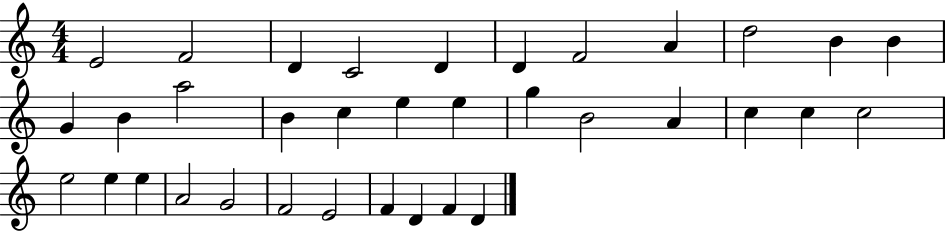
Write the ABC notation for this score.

X:1
T:
M:4/4
L:1/8
K:C
E4 F4 | D2 C4 D2 | D2 F4 A2 | d4 B2 B2 |
G2 B2 a4 | B2 c2 e2 e2 | g2 B4 A2 | c2 c2 c4 |
e4 e2 e2 | A4 G4 | F4 E4 | F2 D2 F2 D2 |]